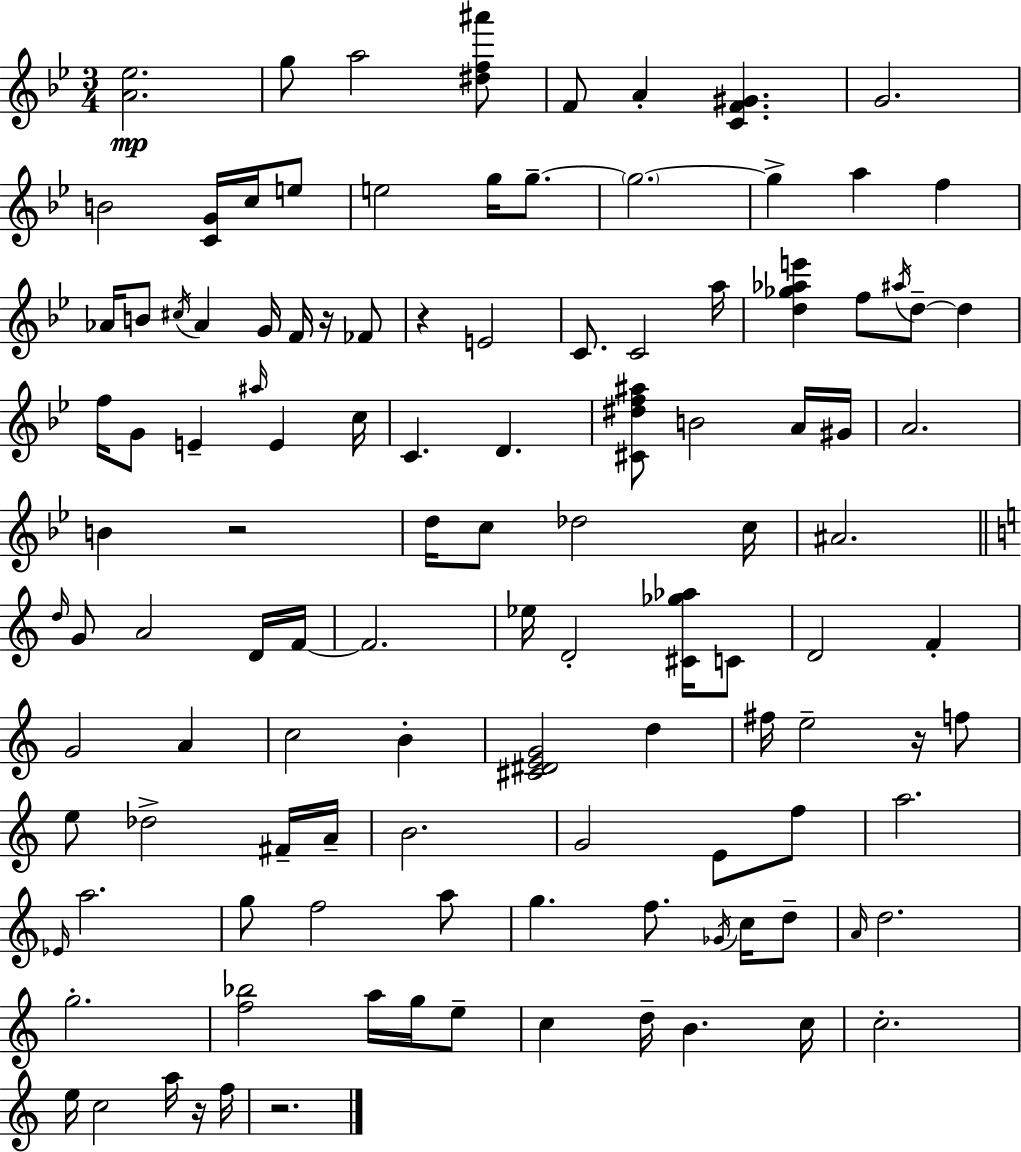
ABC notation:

X:1
T:
M:3/4
L:1/8
K:Bb
!mp![Ae]6 | g a4 [^df^a'] | F .A2 [CF^G]3 | G6 |
=B4 [CG]/2 c/2 =e | =e4 g/2 !tenuto!g3/2- | g6- | !accent!g2 a2 f2 |
_A/2 =B {/^c/2} _A2 G/2 F/2 z/2 _F | z2 =E4 | C3/2 C4 a/2 | [d_g_a=e']2 f {/^a/2} !tenuto!d- d2 |
f/2 G !tenuto!=E2 {^a/2} =E2 c/2 | C3 D3 | [^C^df^a] =B4 =A/2 ^G/2 | A6 |
=B2 z4 | d/2 c _d4 c/2 | ^A6 ||
K:Am
{d/2} G A4 D/2 F/2- | F6 | _e/2 .D4 [^C_g_a]/2 =C | D4 .F2 |
G4 A2 | c4 .B2 | [^C^DEG]4 =d2 | ^f/2 !tenuto!e4 z/2 =f |
e !accent!_d4 !tenuto!^F/2 !tenuto!A/2 | B6 | G4 E f | a6 |
{_E/2} a6 | g f4 a | g3 f3/2 {/_G/2} c/2 !tenuto!d | {A/2} d6 |
.g6 | [f_b]4 a/2 g/2 !tenuto!e | c2 !tenuto!d/2 B3 c/2 | .c6 |
e/2 c4 a/2 z/2 f/2 | z6 |]